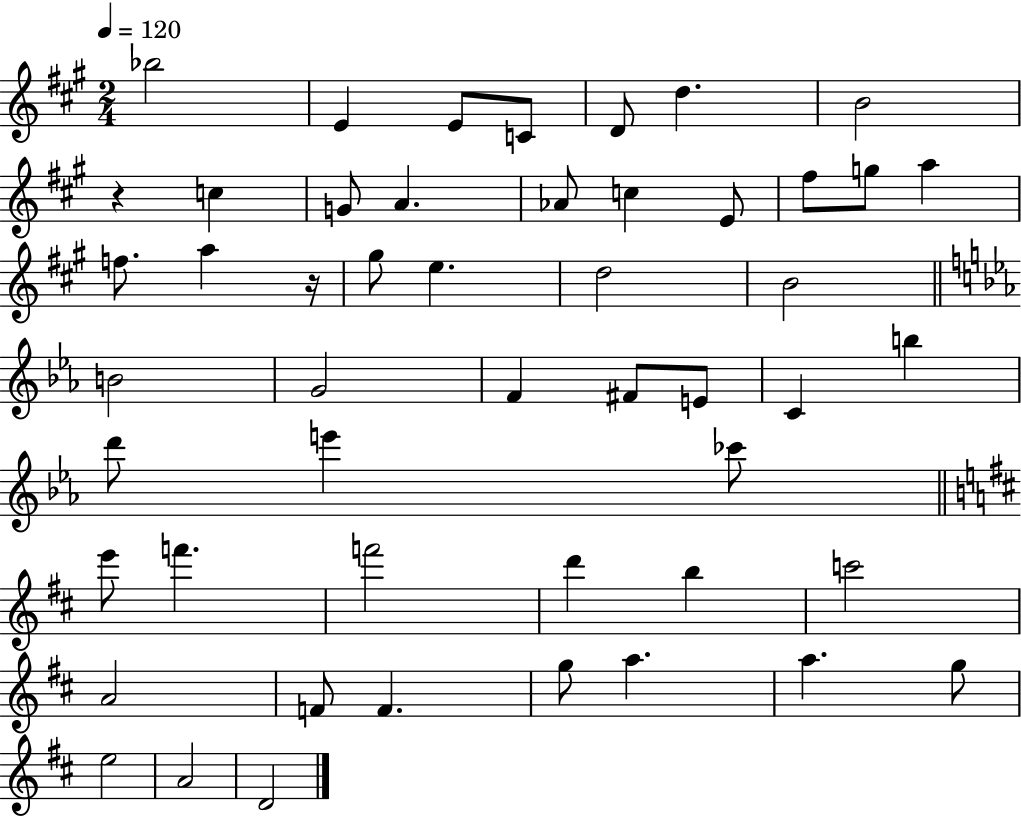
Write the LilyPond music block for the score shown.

{
  \clef treble
  \numericTimeSignature
  \time 2/4
  \key a \major
  \tempo 4 = 120
  bes''2 | e'4 e'8 c'8 | d'8 d''4. | b'2 | \break r4 c''4 | g'8 a'4. | aes'8 c''4 e'8 | fis''8 g''8 a''4 | \break f''8. a''4 r16 | gis''8 e''4. | d''2 | b'2 | \break \bar "||" \break \key ees \major b'2 | g'2 | f'4 fis'8 e'8 | c'4 b''4 | \break d'''8 e'''4 ces'''8 | \bar "||" \break \key d \major e'''8 f'''4. | f'''2 | d'''4 b''4 | c'''2 | \break a'2 | f'8 f'4. | g''8 a''4. | a''4. g''8 | \break e''2 | a'2 | d'2 | \bar "|."
}